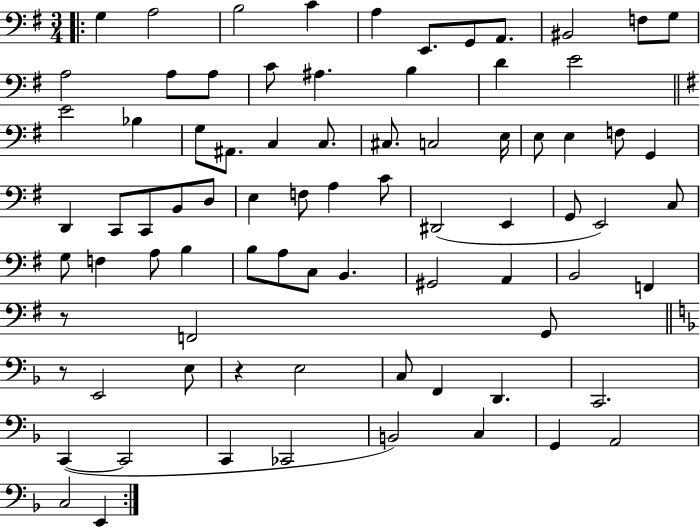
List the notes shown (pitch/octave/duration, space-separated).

G3/q A3/h B3/h C4/q A3/q E2/e. G2/e A2/e. B#2/h F3/e G3/e A3/h A3/e A3/e C4/e A#3/q. B3/q D4/q E4/h E4/h Bb3/q G3/e A#2/e. C3/q C3/e. C#3/e. C3/h E3/s E3/e E3/q F3/e G2/q D2/q C2/e C2/e B2/e D3/e E3/q F3/e A3/q C4/e D#2/h E2/q G2/e E2/h C3/e G3/e F3/q A3/e B3/q B3/e A3/e C3/e B2/q. G#2/h A2/q B2/h F2/q R/e F2/h G2/e R/e E2/h E3/e R/q E3/h C3/e F2/q D2/q. C2/h. C2/q C2/h C2/q Cb2/h B2/h C3/q G2/q A2/h C3/h E2/q